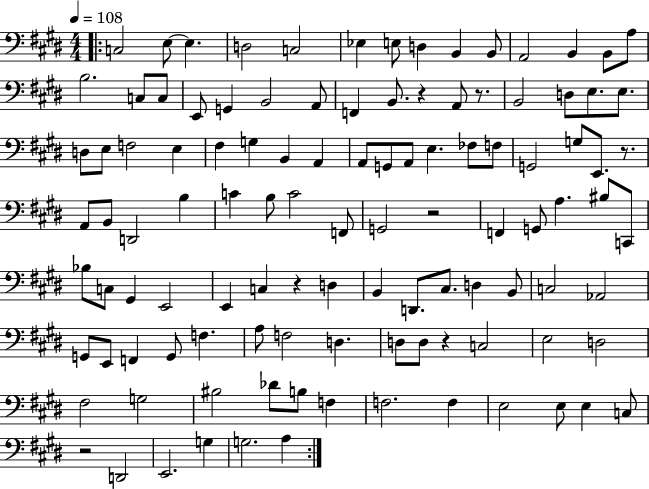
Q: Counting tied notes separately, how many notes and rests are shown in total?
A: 110